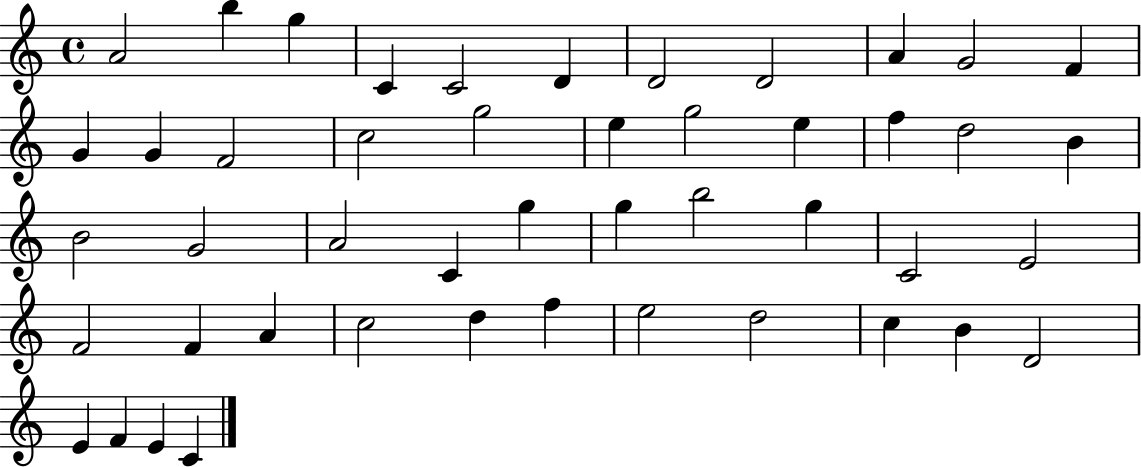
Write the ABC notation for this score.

X:1
T:
M:C
L:1/8
K:C
A4 b2 g2 | C2 C4 D2 | D4 D4 | A2 G4 F2 |
G2 G2 F4 | c4 g4 | e2 g4 e2 | f2 d4 B2 |
B4 G4 | A4 C2 g2 | g2 b4 g2 | C4 E4 |
F4 F2 A2 | c4 d2 f2 | e4 d4 | c2 B2 D4 |
E2 F2 E2 C2 |]